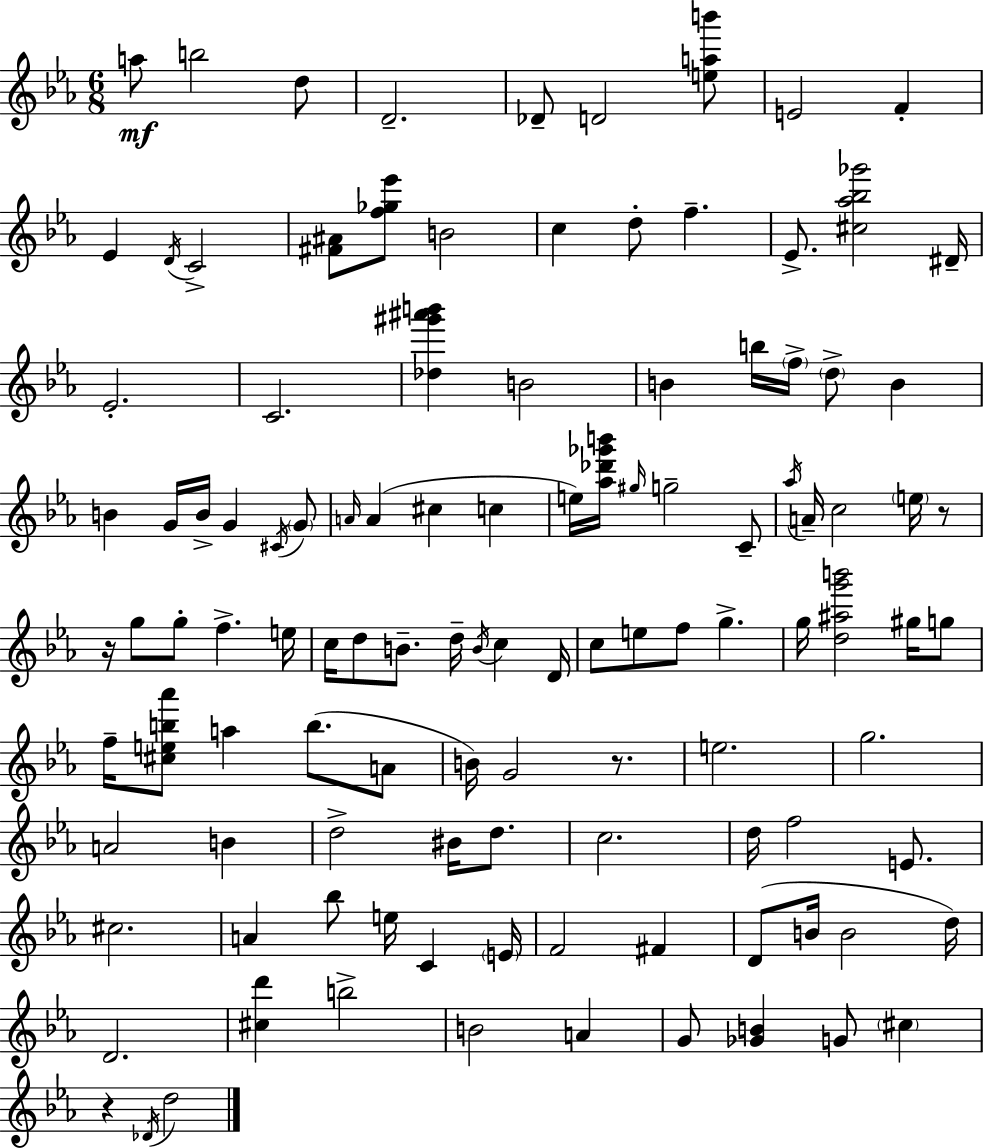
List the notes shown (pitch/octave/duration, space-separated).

A5/e B5/h D5/e D4/h. Db4/e D4/h [E5,A5,B6]/e E4/h F4/q Eb4/q {D4/s} C4/h [F#4,A#4]/e [F5,Gb5,Eb6]/e B4/h C5/q D5/e F5/q. Eb4/e. [C#5,Ab5,Bb5,Gb6]/h D#4/s Eb4/h. C4/h. [Db5,G#6,A#6,B6]/q B4/h B4/q B5/s F5/s D5/e B4/q B4/q G4/s B4/s G4/q {C#4/s} G4/e {A4/s} A4/q C#5/q C5/q E5/s [Ab5,Db6,Gb6,B6]/s {G#5/s} G5/h C4/e {Ab5/s} A4/s C5/h E5/s R/e R/s G5/e G5/e F5/q. E5/s C5/s D5/e B4/e. D5/s {B4/s} C5/q D4/s C5/e E5/e F5/e G5/q. G5/s [D5,A#5,G6,B6]/h G#5/s G5/e F5/s [C#5,E5,B5,Ab6]/e A5/q B5/e. A4/e B4/s G4/h R/e. E5/h. G5/h. A4/h B4/q D5/h B#4/s D5/e. C5/h. D5/s F5/h E4/e. C#5/h. A4/q Bb5/e E5/s C4/q E4/s F4/h F#4/q D4/e B4/s B4/h D5/s D4/h. [C#5,D6]/q B5/h B4/h A4/q G4/e [Gb4,B4]/q G4/e C#5/q R/q {Db4/s} D5/h